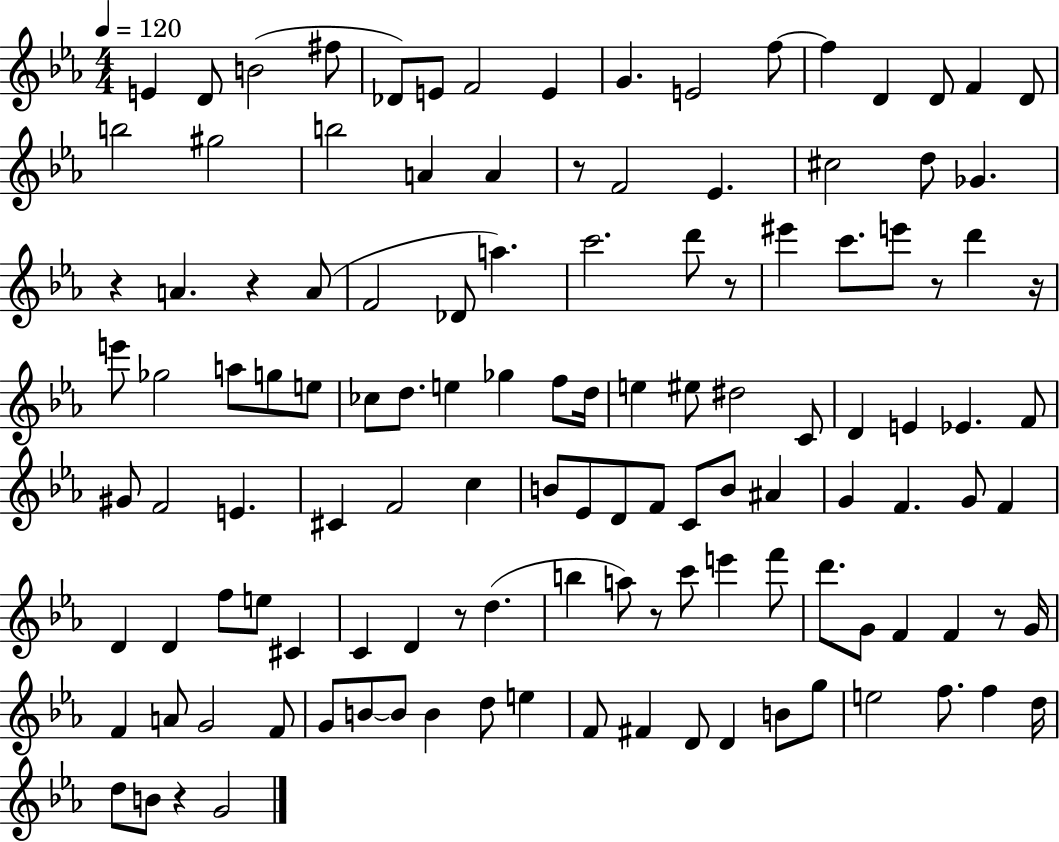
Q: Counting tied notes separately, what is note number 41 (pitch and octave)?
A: G5